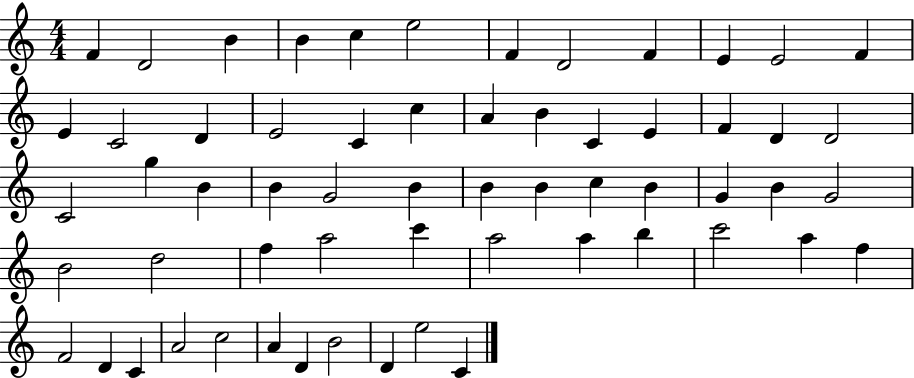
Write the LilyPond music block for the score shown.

{
  \clef treble
  \numericTimeSignature
  \time 4/4
  \key c \major
  f'4 d'2 b'4 | b'4 c''4 e''2 | f'4 d'2 f'4 | e'4 e'2 f'4 | \break e'4 c'2 d'4 | e'2 c'4 c''4 | a'4 b'4 c'4 e'4 | f'4 d'4 d'2 | \break c'2 g''4 b'4 | b'4 g'2 b'4 | b'4 b'4 c''4 b'4 | g'4 b'4 g'2 | \break b'2 d''2 | f''4 a''2 c'''4 | a''2 a''4 b''4 | c'''2 a''4 f''4 | \break f'2 d'4 c'4 | a'2 c''2 | a'4 d'4 b'2 | d'4 e''2 c'4 | \break \bar "|."
}